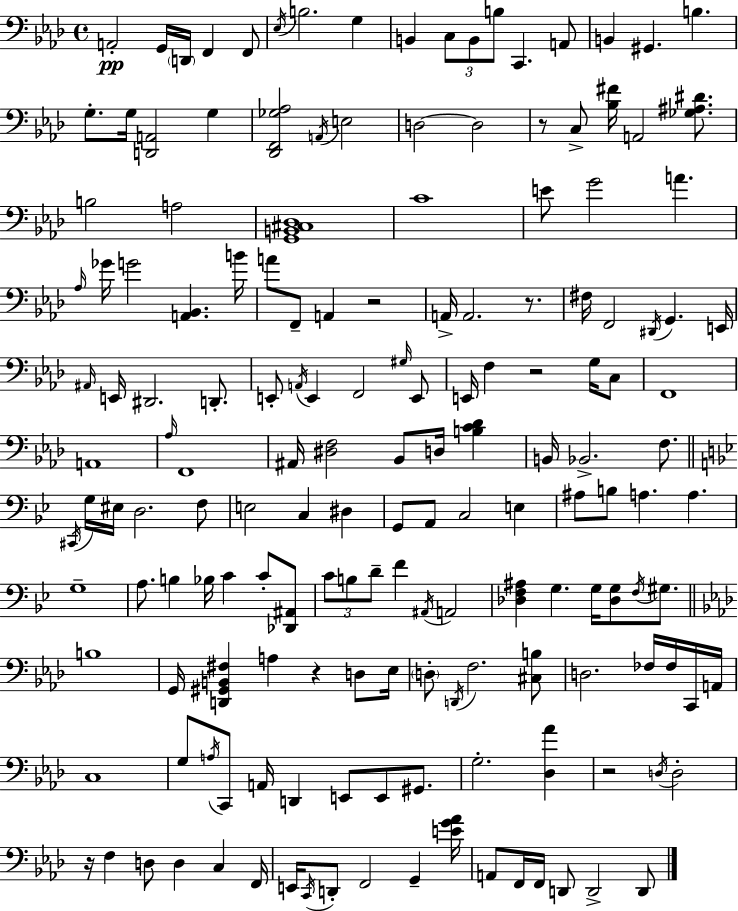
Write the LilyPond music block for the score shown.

{
  \clef bass
  \time 4/4
  \defaultTimeSignature
  \key aes \major
  a,2-.\pp g,16 \parenthesize d,16 f,4 f,8 | \acciaccatura { ees16 } b2. g4 | b,4 \tuplet 3/2 { c8 b,8 b8 } c,4. a,8 | b,4 gis,4. b4. | \break g8.-. g16 <d, a,>2 g4 | <des, f, ges aes>2 \acciaccatura { a,16 } e2 | d2~ d2 | r8 c8-> <bes fis'>16 a,2 <ges ais dis'>8. | \break b2 a2 | <g, b, cis des>1 | c'1 | e'8 g'2 a'4. | \break \grace { aes16 } ges'16 g'2 <a, bes,>4. b'16 | a'8 f,8-- a,4 r2 | a,16-> a,2. r8. | fis16 f,2 \acciaccatura { dis,16 } g,4. e,16 | \break \grace { ais,16 } e,16 dis,2. d,8.-. | e,8-. \acciaccatura { a,16 } e,4 f,2 \grace { gis16 } e,8 | e,16 f4 r2 g16 c8 | f,1 | \break a,1 | \grace { aes16 } f,1 | ais,16 <dis f>2 bes,8 d16 <b c' des'>4 | b,16 bes,2.-> f8. | \break \bar "||" \break \key bes \major \acciaccatura { cis,16 } g16 eis16 d2. f8 | e2 c4 dis4 | g,8 a,8 c2 e4 | ais8 b8 a4. a4. | \break g1-- | a8. b4 bes16 c'4 c'8-. <des, ais,>8 | \tuplet 3/2 { c'8 b8 d'8-- } f'4 \acciaccatura { ais,16 } a,2 | <des f ais>4 g4. g16 <des g>8 \acciaccatura { f16 } gis8. | \break \bar "||" \break \key aes \major b1 | g,16 <d, gis, b, fis>4 a4 r4 d8 ees16 | \parenthesize d8-. \acciaccatura { d,16 } f2. <cis b>8 | d2. fes16 fes16 c,16 a,16 | \break c1 | g8 \acciaccatura { a16 } c,8 a,16 d,4 e,8 e,8 gis,8. | g2.-. <des aes'>4 | r2 \acciaccatura { d16 } d2-. | \break r16 f4 d8 d4 c4 f,16 | e,16 \acciaccatura { c,16 } d,8-. f,2 g,4-- <e' g' aes'>16 | a,8 f,16 f,16 d,8 d,2-> d,8 | \bar "|."
}